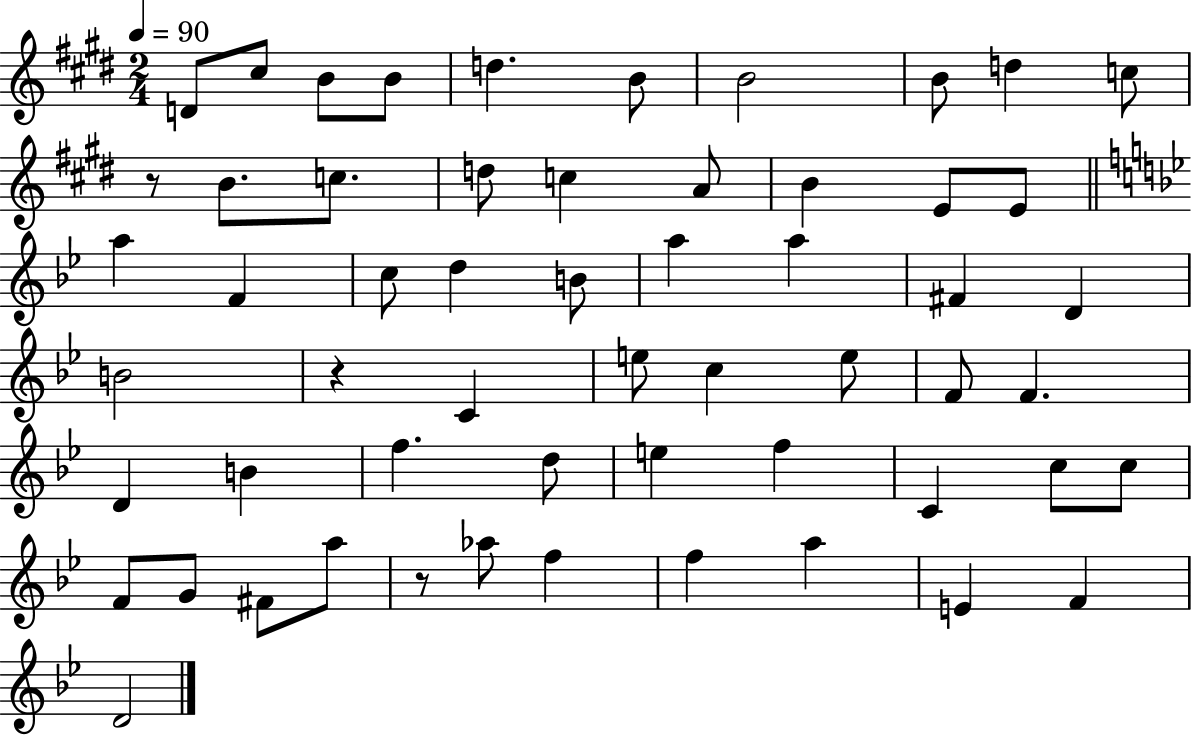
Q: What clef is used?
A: treble